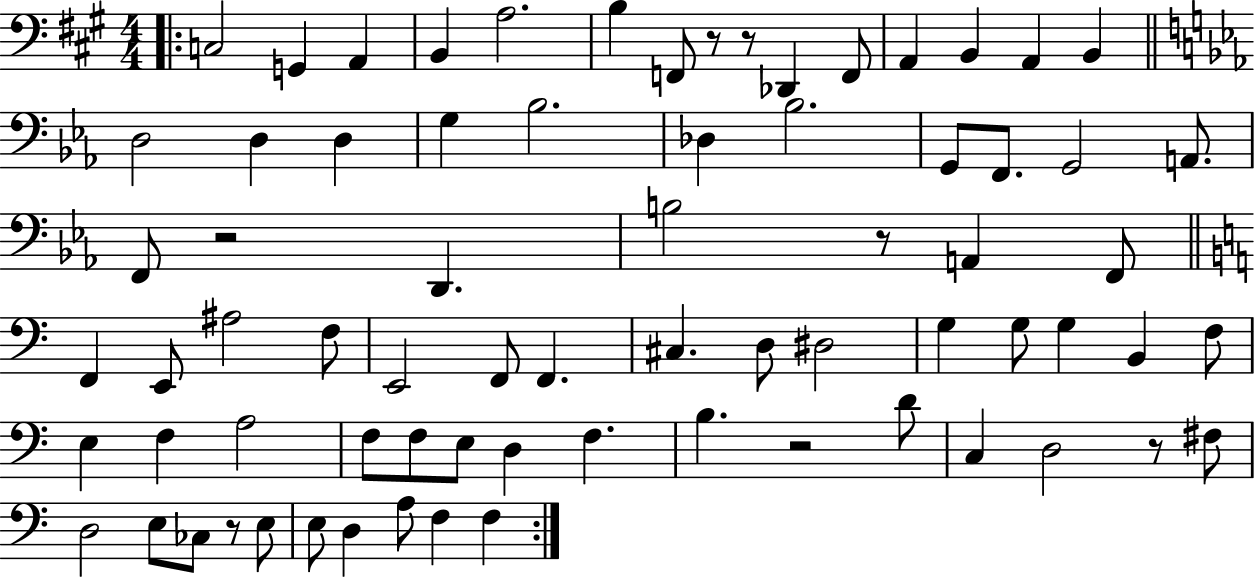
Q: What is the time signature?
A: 4/4